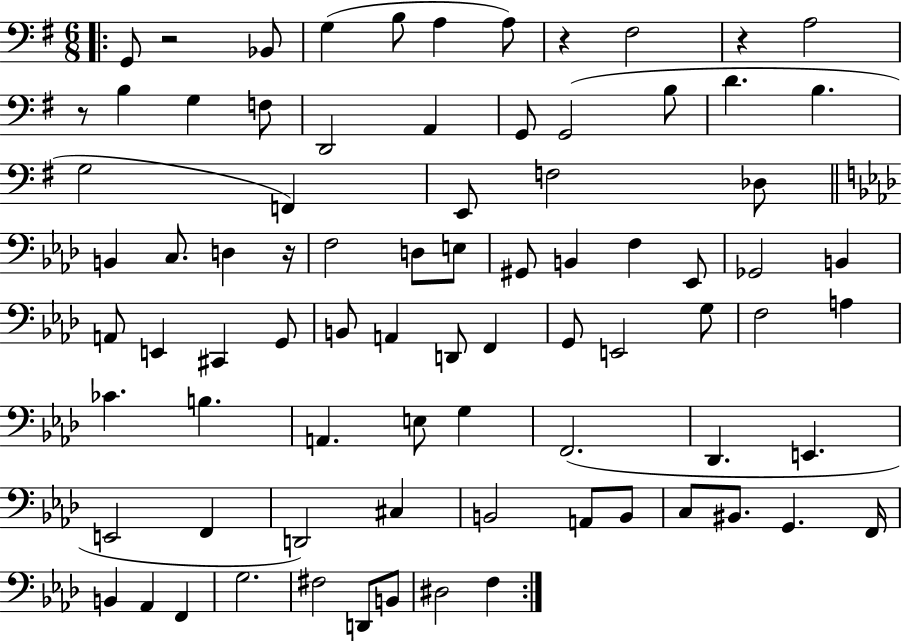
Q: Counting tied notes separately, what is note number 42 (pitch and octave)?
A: D2